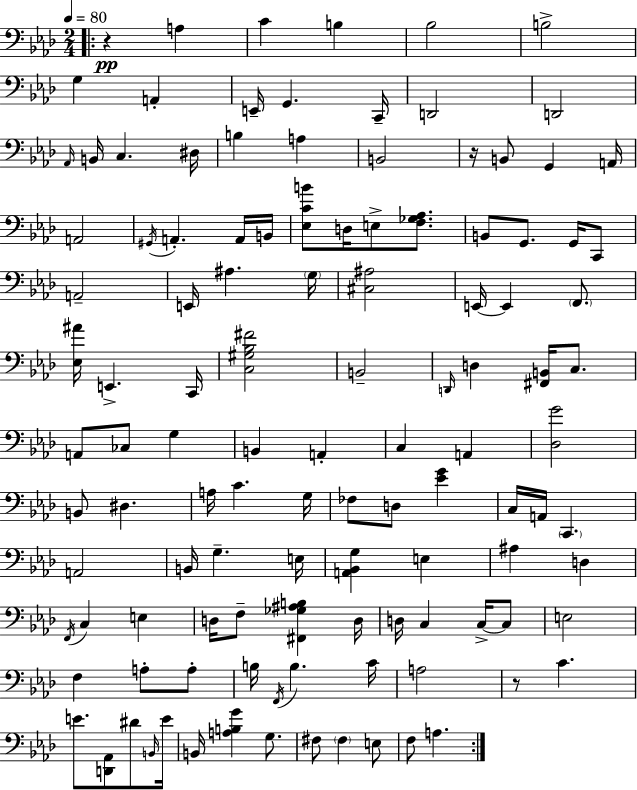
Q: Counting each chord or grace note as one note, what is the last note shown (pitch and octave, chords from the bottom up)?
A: A3